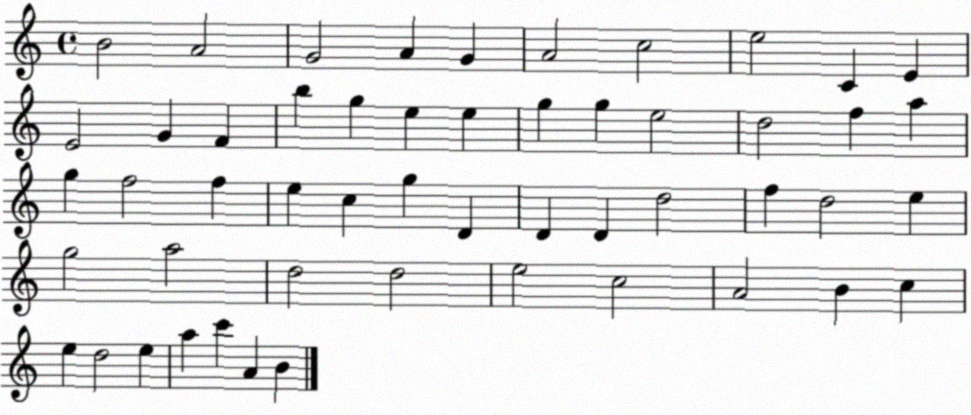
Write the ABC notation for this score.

X:1
T:
M:C
L:1/8
K:C
B4 A4 | G4 A2 G2 | A4 c4 | e4 C2 E2 |
E4 G2 F2 | b2 g2 e2 e2 | g2 g2 e4 | d4 f2 a2 |
g2 f4 f2 | e2 c2 g2 D2 | D2 D2 d4 | f2 d4 e2 |
g4 a4 | d4 d4 | e4 c4 | A4 B2 c2 |
e2 d4 e2 | a2 c'2 A2 B2 |]